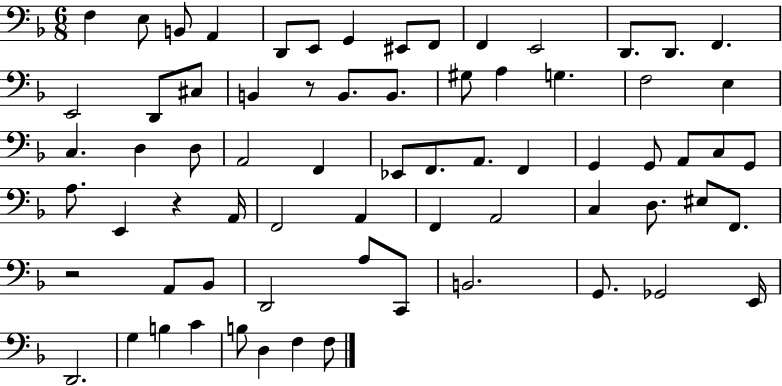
{
  \clef bass
  \numericTimeSignature
  \time 6/8
  \key f \major
  f4 e8 b,8 a,4 | d,8 e,8 g,4 eis,8 f,8 | f,4 e,2 | d,8. d,8. f,4. | \break e,2 d,8 cis8 | b,4 r8 b,8. b,8. | gis8 a4 g4. | f2 e4 | \break c4. d4 d8 | a,2 f,4 | ees,8 f,8. a,8. f,4 | g,4 g,8 a,8 c8 g,8 | \break a8. e,4 r4 a,16 | f,2 a,4 | f,4 a,2 | c4 d8. eis8 f,8. | \break r2 a,8 bes,8 | d,2 a8 c,8 | b,2. | g,8. ges,2 e,16 | \break d,2. | g4 b4 c'4 | b8 d4 f4 f8 | \bar "|."
}